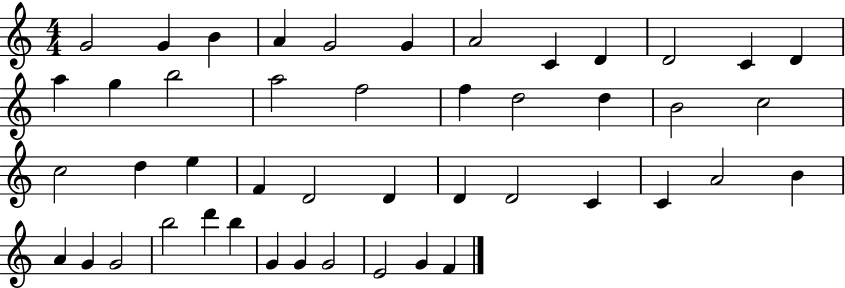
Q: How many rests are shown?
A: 0